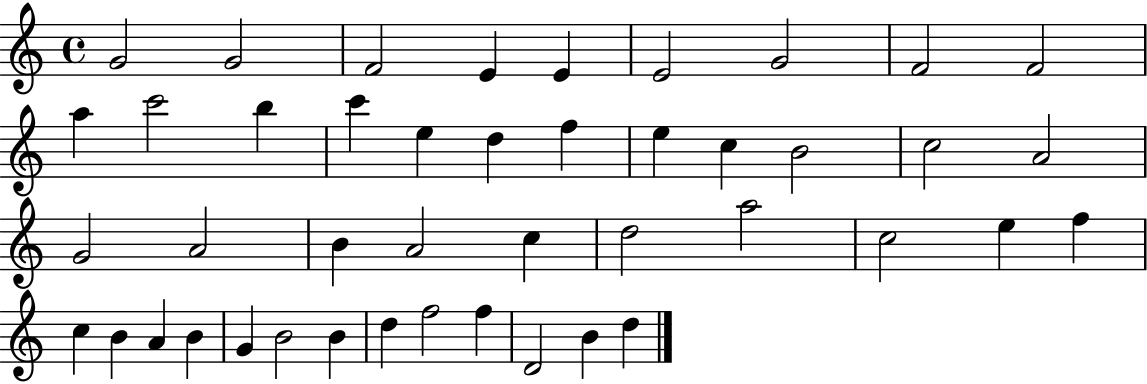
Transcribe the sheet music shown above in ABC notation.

X:1
T:
M:C
L:1/8
K:C
G4 G4 | F4 E2 E2 | E4 G4 | F4 F4 |
a2 c'4 b2 | c'2 e2 d2 f2 | e2 c2 B4 | c4 A4 |
G4 A4 | B2 A4 c2 | d4 a4 | c4 e2 f2 |
c2 B2 A2 B2 | G2 B4 B2 | d2 f4 f2 | D4 B2 d2 |]